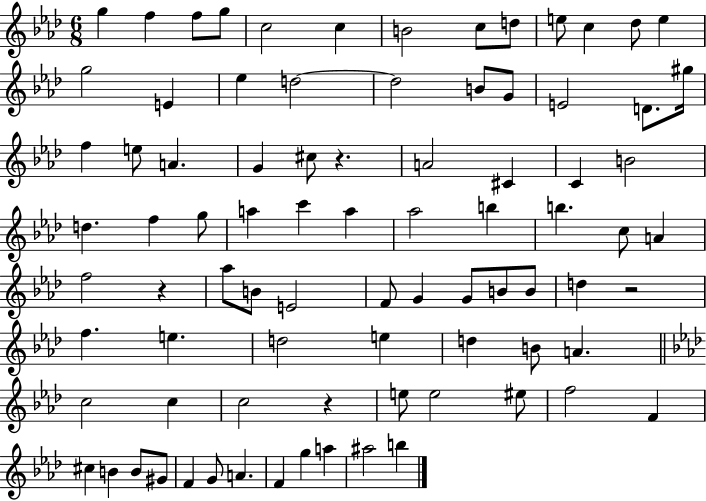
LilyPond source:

{
  \clef treble
  \numericTimeSignature
  \time 6/8
  \key aes \major
  g''4 f''4 f''8 g''8 | c''2 c''4 | b'2 c''8 d''8 | e''8 c''4 des''8 e''4 | \break g''2 e'4 | ees''4 d''2~ | d''2 b'8 g'8 | e'2 d'8. gis''16 | \break f''4 e''8 a'4. | g'4 cis''8 r4. | a'2 cis'4 | c'4 b'2 | \break d''4. f''4 g''8 | a''4 c'''4 a''4 | aes''2 b''4 | b''4. c''8 a'4 | \break f''2 r4 | aes''8 b'8 e'2 | f'8 g'4 g'8 b'8 b'8 | d''4 r2 | \break f''4. e''4. | d''2 e''4 | d''4 b'8 a'4. | \bar "||" \break \key f \minor c''2 c''4 | c''2 r4 | e''8 e''2 eis''8 | f''2 f'4 | \break cis''4 b'4 b'8 gis'8 | f'4 g'8 a'4. | f'4 g''4 a''4 | ais''2 b''4 | \break \bar "|."
}